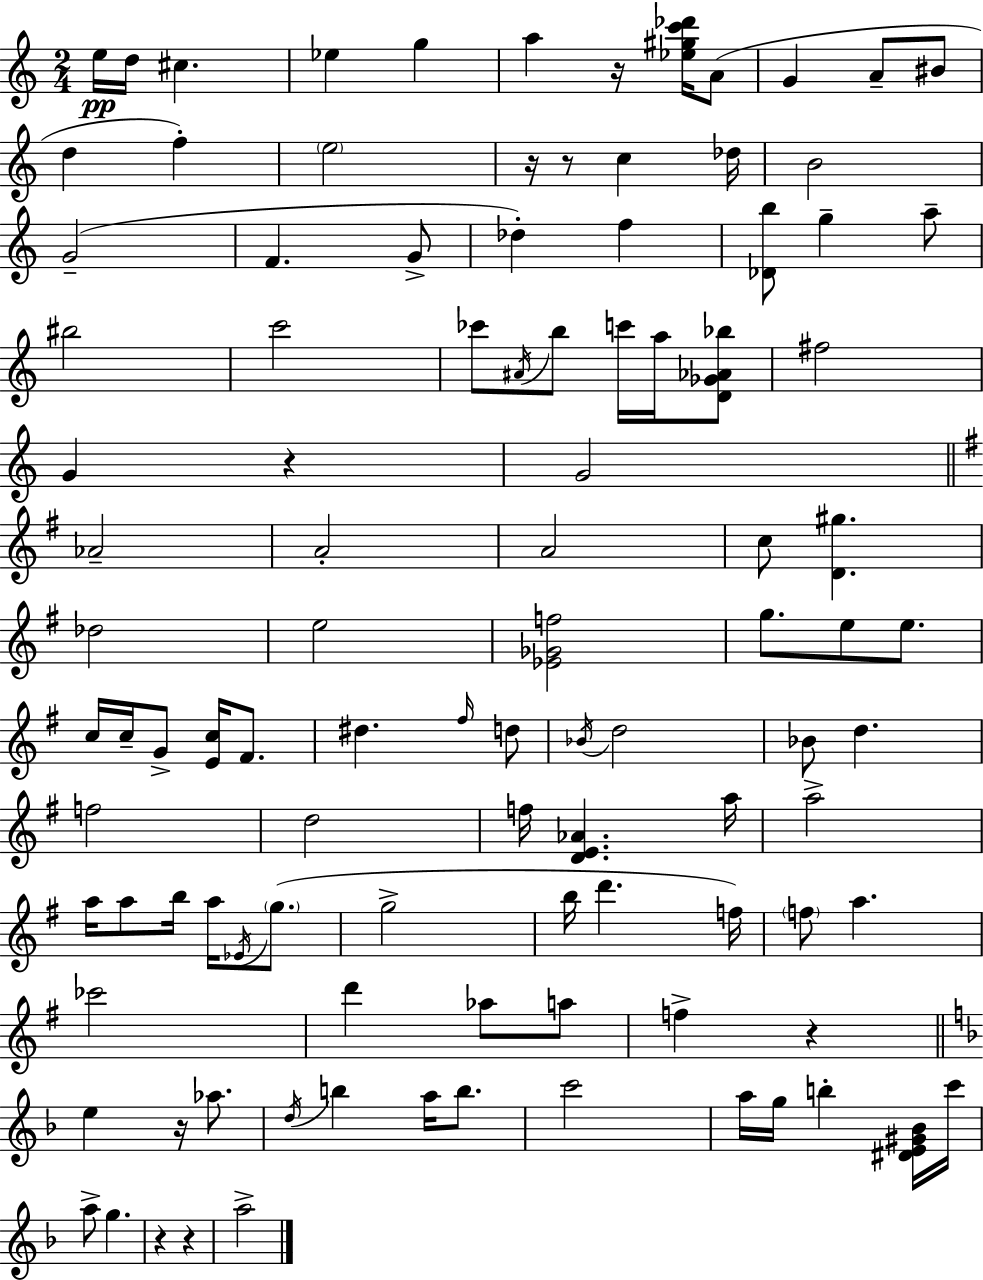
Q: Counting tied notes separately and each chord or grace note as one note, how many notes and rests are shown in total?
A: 105